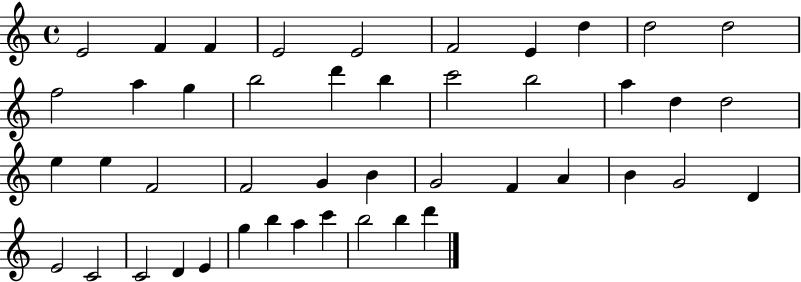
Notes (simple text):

E4/h F4/q F4/q E4/h E4/h F4/h E4/q D5/q D5/h D5/h F5/h A5/q G5/q B5/h D6/q B5/q C6/h B5/h A5/q D5/q D5/h E5/q E5/q F4/h F4/h G4/q B4/q G4/h F4/q A4/q B4/q G4/h D4/q E4/h C4/h C4/h D4/q E4/q G5/q B5/q A5/q C6/q B5/h B5/q D6/q